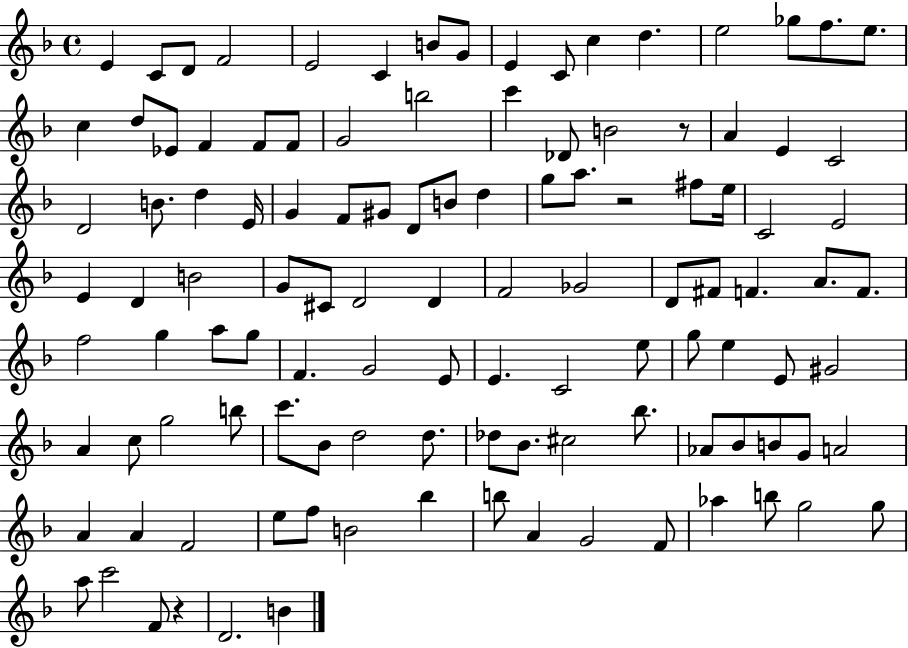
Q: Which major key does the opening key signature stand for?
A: F major